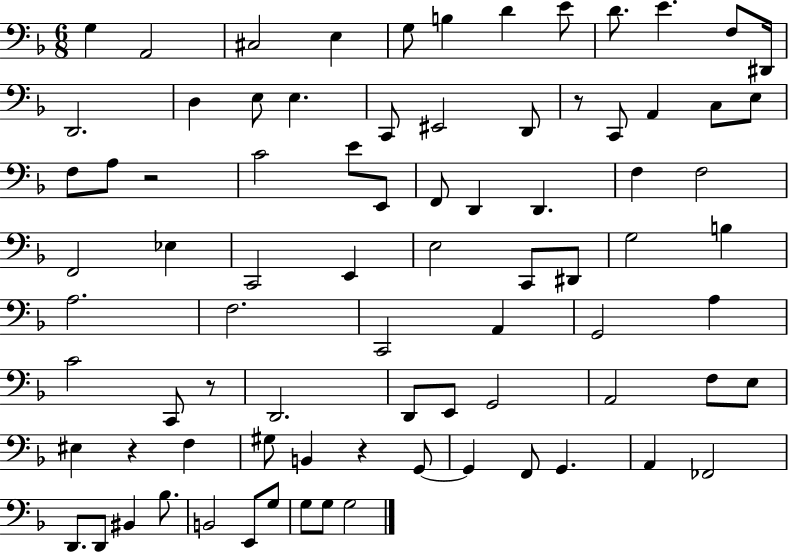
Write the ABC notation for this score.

X:1
T:
M:6/8
L:1/8
K:F clef=bass
G,2 A,,4 | ^C,4 E,2 | G, =B,2 D2 E | D3/2 E3 F, ^D,,/2 |
D,,6 | D,2 E, E,3 | C,, ^E,,4 D,, | z C,, A,,2 C, E, |
F, A, z4 | C4 E E,, | F,, D,,2 D,,3 | F,2 F,4 |
F,,4 _E,2 | C,,4 E,,2 | E,4 C,, ^D,, | G,4 =B,2 |
A,6 | F,6 | C,,4 A,,2 | G,,4 A,2 |
C4 C,, z | D,,6 | D,, E,, G,,4 | A,,4 F, E, |
^E,2 z2 F,2 | ^G, =B,,2 z2 =G,,- | G,,2 F,, G,,3 | A,,2 _F,,4 |
D,,3/2 D,, ^B,,2 _B,3/2 | =B,,4 E,, G, | G, G, G,4 |]